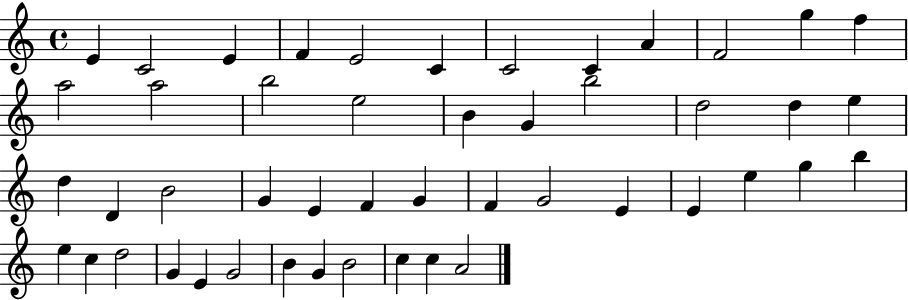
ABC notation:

X:1
T:
M:C
L:1/8
K:C
E2 C4 E2 | F2 E4 C2 | C4 C2 A2 | F4 g2 f2 |
a4 a4 | b4 e4 | B2 G2 b4 | d4 d2 e2 |
d2 D2 B4 | G2 E2 F2 G2 | F2 G4 E2 | E2 e2 g2 b2 |
e2 c2 d4 | G2 E2 G4 | B2 G2 B4 | c2 c2 A4 |]